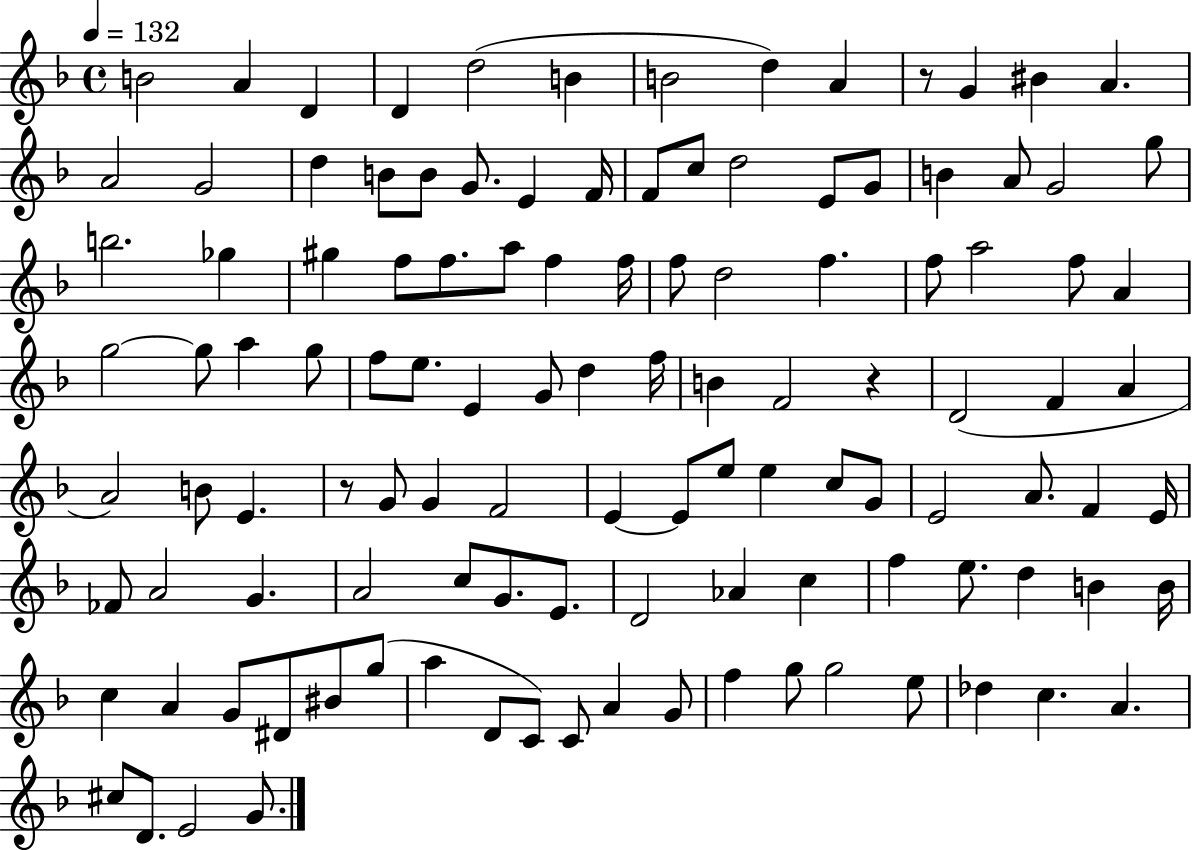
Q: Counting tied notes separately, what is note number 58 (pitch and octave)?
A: F4